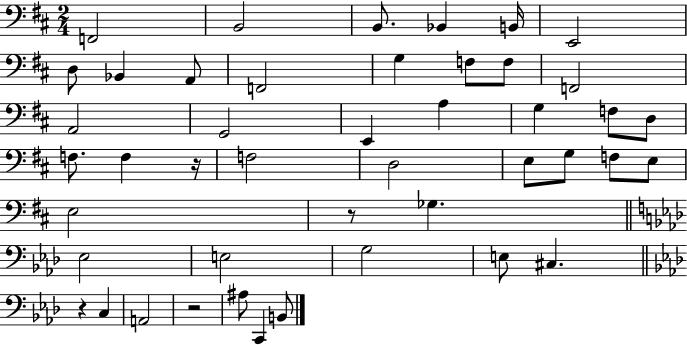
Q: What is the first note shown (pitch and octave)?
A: F2